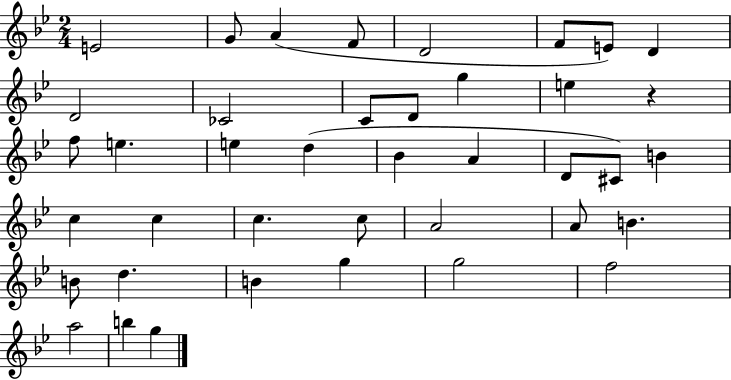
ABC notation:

X:1
T:
M:2/4
L:1/8
K:Bb
=E4 | G (A2 F | D4 | F =E) D2 |
D4 | _C4 | C D g2 | =e2 z2 |
f =e3 | =e2 (d2 | B2 A2 | D ^C) =B2 |
c2 c2 | c3 c | A4 | A =B3 |
=B d3 | =B2 g2 | g4 | f4 |
a4 | =b2 g2 |]